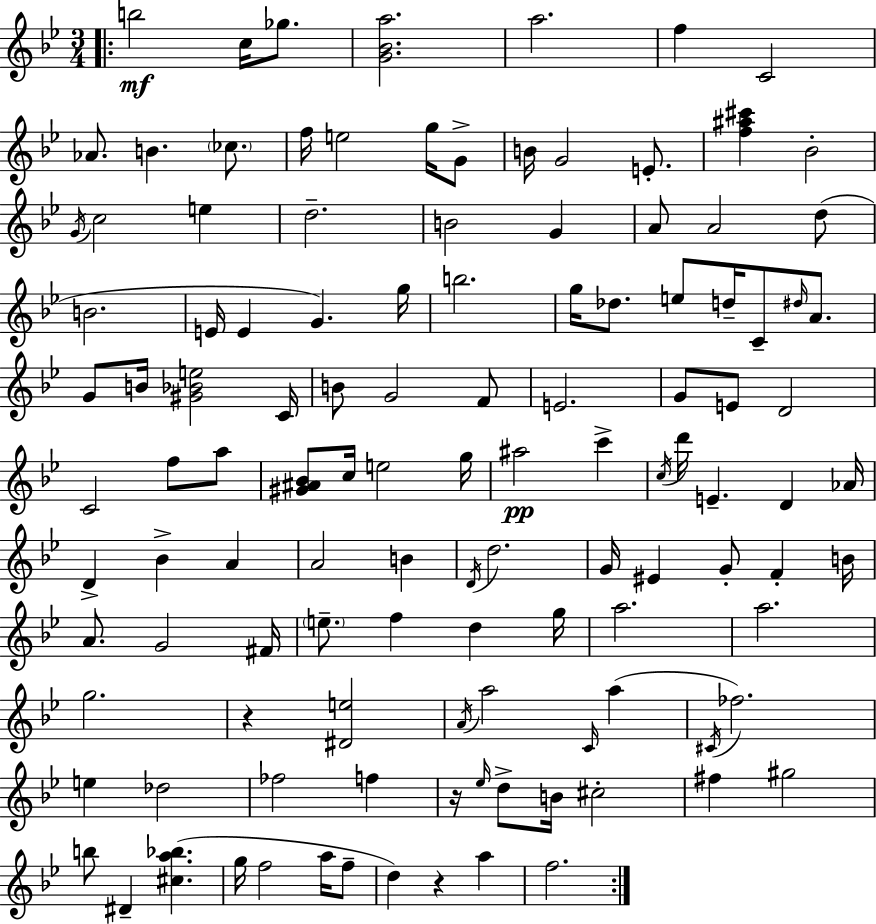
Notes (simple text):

B5/h C5/s Gb5/e. [G4,Bb4,A5]/h. A5/h. F5/q C4/h Ab4/e. B4/q. Cb5/e. F5/s E5/h G5/s G4/e B4/s G4/h E4/e. [F5,A#5,C#6]/q Bb4/h {G4/s} C5/h E5/q D5/h. B4/h G4/q A4/e A4/h D5/e B4/h. E4/s E4/q G4/q. G5/s B5/h. G5/s Db5/e. E5/e D5/s C4/e {D#5/s} A4/e. G4/e B4/s [G#4,Bb4,E5]/h C4/s B4/e G4/h F4/e E4/h. G4/e E4/e D4/h C4/h F5/e A5/e [G#4,A#4,Bb4]/e C5/s E5/h G5/s A#5/h C6/q {C5/s} D6/s E4/q. D4/q Ab4/s D4/q Bb4/q A4/q A4/h B4/q {D4/s} D5/h. G4/s E#4/q G4/e F4/q B4/s A4/e. G4/h F#4/s E5/e. F5/q D5/q G5/s A5/h. A5/h. G5/h. R/q [D#4,E5]/h {A4/s} A5/h {C4/s} A5/q {C#4/s} Fb5/h. E5/q Db5/h Fb5/h F5/q R/s {Eb5/s} D5/e B4/s C#5/h F#5/q G#5/h B5/e D#4/q [C#5,A5,Bb5]/q. G5/s F5/h A5/s F5/e D5/q R/q A5/q F5/h.